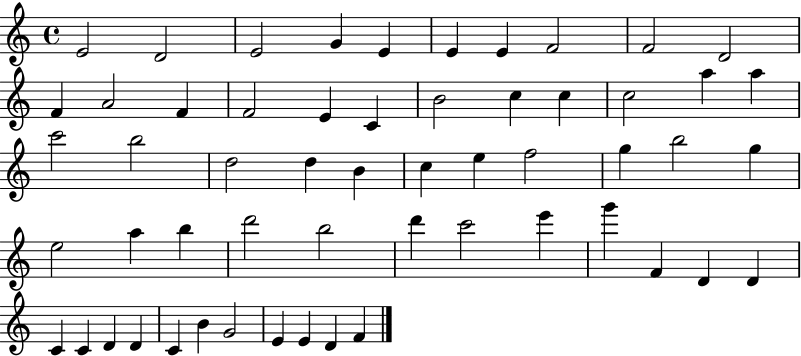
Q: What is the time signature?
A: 4/4